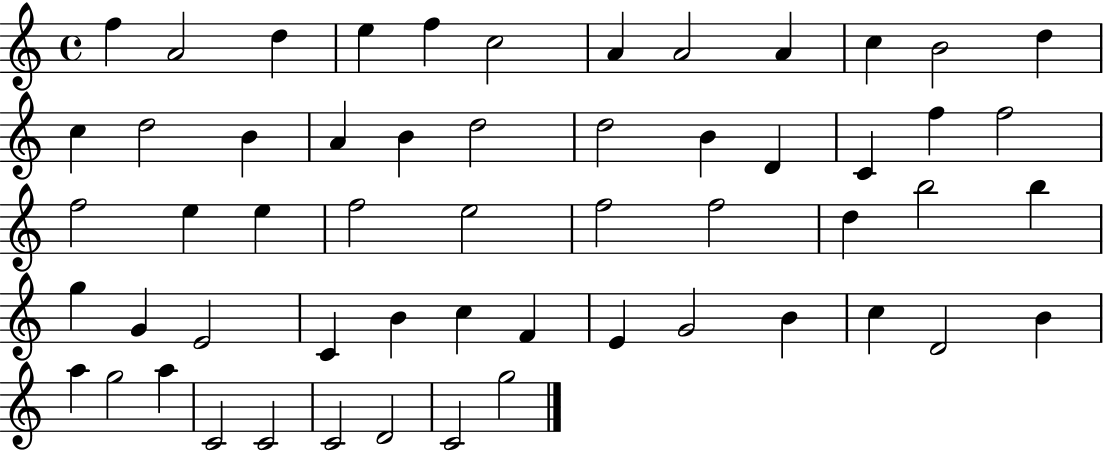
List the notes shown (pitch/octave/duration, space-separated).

F5/q A4/h D5/q E5/q F5/q C5/h A4/q A4/h A4/q C5/q B4/h D5/q C5/q D5/h B4/q A4/q B4/q D5/h D5/h B4/q D4/q C4/q F5/q F5/h F5/h E5/q E5/q F5/h E5/h F5/h F5/h D5/q B5/h B5/q G5/q G4/q E4/h C4/q B4/q C5/q F4/q E4/q G4/h B4/q C5/q D4/h B4/q A5/q G5/h A5/q C4/h C4/h C4/h D4/h C4/h G5/h